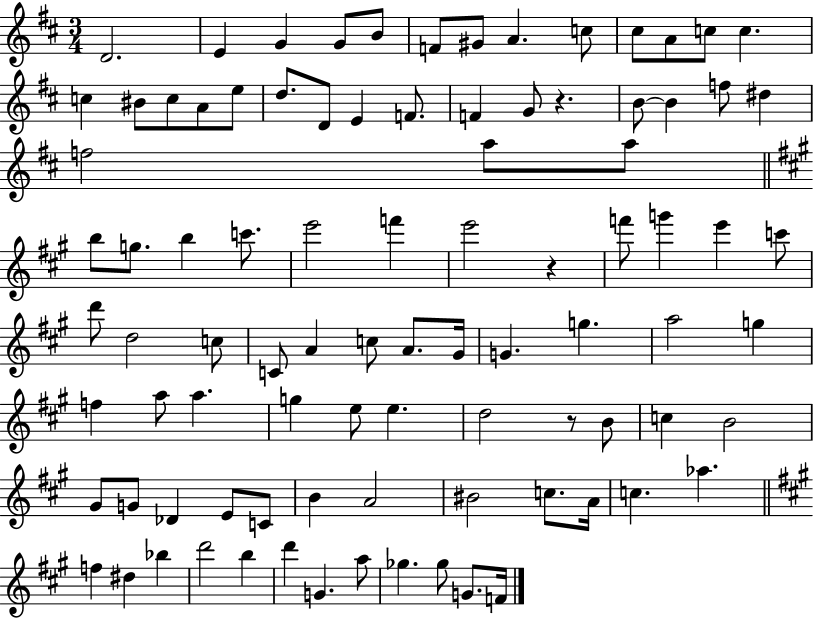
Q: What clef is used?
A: treble